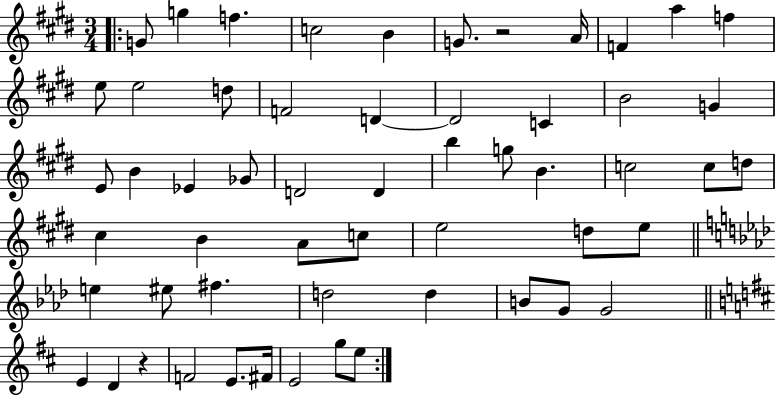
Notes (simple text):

G4/e G5/q F5/q. C5/h B4/q G4/e. R/h A4/s F4/q A5/q F5/q E5/e E5/h D5/e F4/h D4/q D4/h C4/q B4/h G4/q E4/e B4/q Eb4/q Gb4/e D4/h D4/q B5/q G5/e B4/q. C5/h C5/e D5/e C#5/q B4/q A4/e C5/e E5/h D5/e E5/e E5/q E#5/e F#5/q. D5/h D5/q B4/e G4/e G4/h E4/q D4/q R/q F4/h E4/e. F#4/s E4/h G5/e E5/e